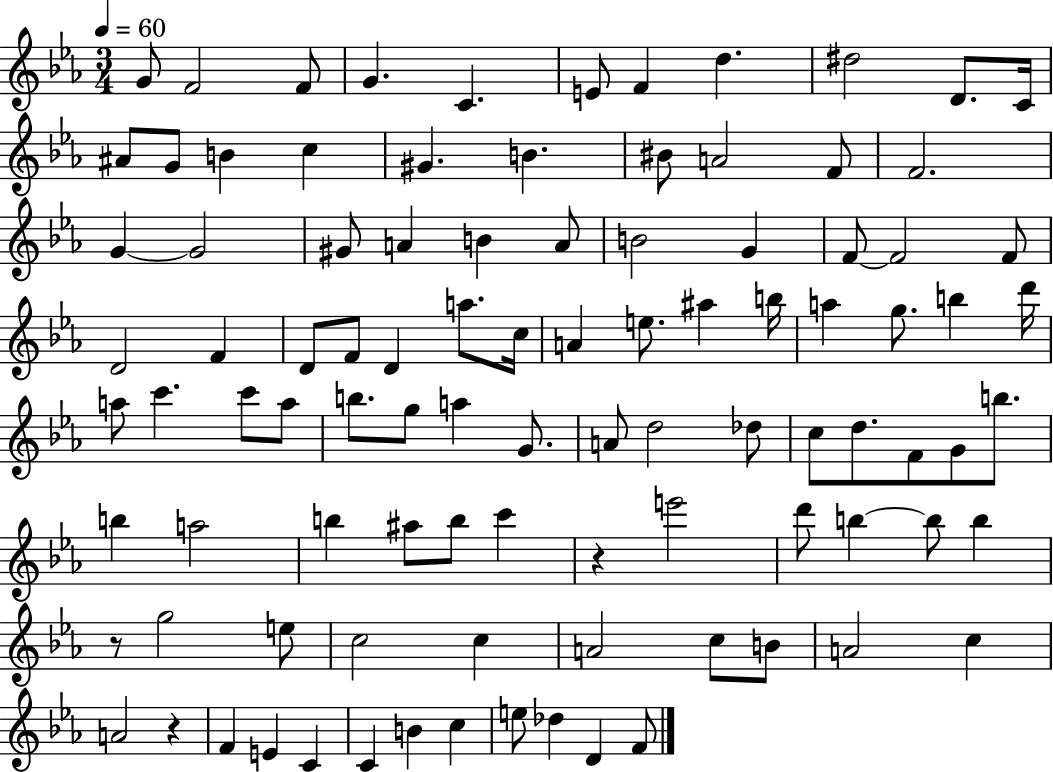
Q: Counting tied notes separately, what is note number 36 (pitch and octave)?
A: F4